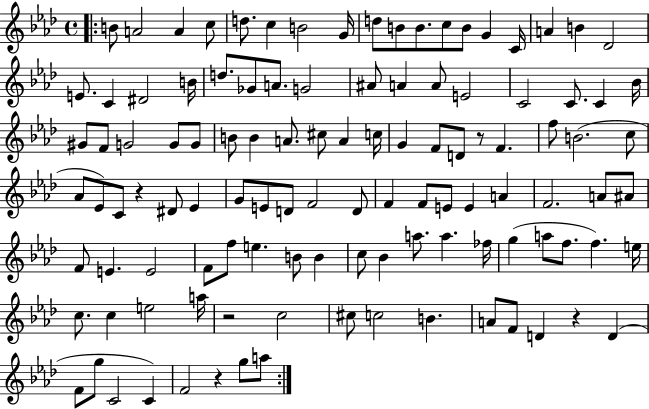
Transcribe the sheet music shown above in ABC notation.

X:1
T:
M:C
L:1/8
K:Ab
|: =B =A4 =A2 c | =d3/2 c2 =B4 G/2 | =d =B =B3/2 c =B G2 C/2 | =A2 =B2 D4 |
=E3/2 C2 ^D4 =B/2 | =d3/2 _G =A3/2 =G4 | ^A =A2 =A =E4 | C4 C3/2 C2 B/2 |
^G F =G4 =G =G | =B =B2 =A3/2 ^c =A2 =c/2 | G2 F =D z F3 | f (=B6 c |
A E) C z2 ^D E2 | G =E =D F4 =D | F2 F =E =E2 =A2 | F6 =A ^A |
F =E3 =E4 | F f =e3 =B =B2 | c B2 =a3/2 =a3 _f/2 | (g2 =a f3/2 f3) =e/2 |
c3/2 c2 =e4 =a/2 | z4 c4 | ^c =c4 =B3 | =A F =D2 z2 (=D2 |
F g C4 C2) | F4 z2 g =a :|